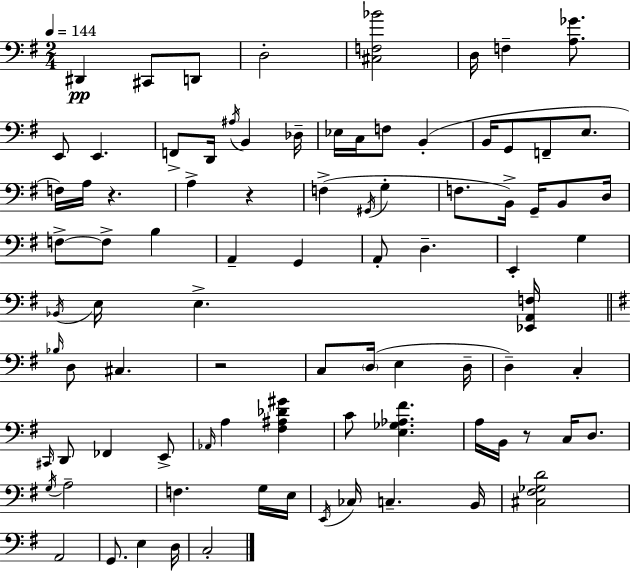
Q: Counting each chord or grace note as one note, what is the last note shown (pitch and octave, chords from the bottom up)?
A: C3